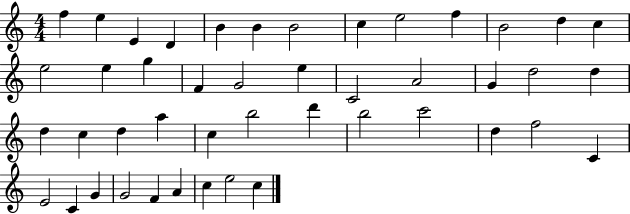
F5/q E5/q E4/q D4/q B4/q B4/q B4/h C5/q E5/h F5/q B4/h D5/q C5/q E5/h E5/q G5/q F4/q G4/h E5/q C4/h A4/h G4/q D5/h D5/q D5/q C5/q D5/q A5/q C5/q B5/h D6/q B5/h C6/h D5/q F5/h C4/q E4/h C4/q G4/q G4/h F4/q A4/q C5/q E5/h C5/q